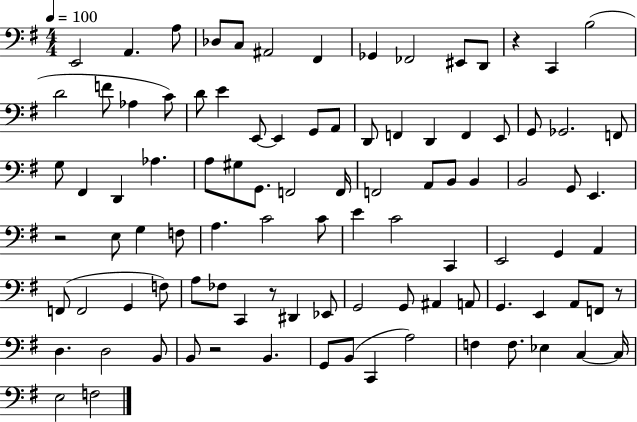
E2/h A2/q. A3/e Db3/e C3/e A#2/h F#2/q Gb2/q Fb2/h E#2/e D2/e R/q C2/q B3/h D4/h F4/e Ab3/q C4/e D4/e E4/q E2/e E2/q G2/e A2/e D2/e F2/q D2/q F2/q E2/e G2/e Gb2/h. F2/e G3/e F#2/q D2/q Ab3/q. A3/e G#3/e G2/e. F2/h F2/s F2/h A2/e B2/e B2/q B2/h G2/e E2/q. R/h E3/e G3/q F3/e A3/q. C4/h C4/e E4/q C4/h C2/q E2/h G2/q A2/q F2/e F2/h G2/q F3/e A3/e Fb3/e C2/q R/e D#2/q Eb2/e G2/h G2/e A#2/q A2/e G2/q. E2/q A2/e F2/e R/e D3/q. D3/h B2/e B2/e R/h B2/q. G2/e B2/e C2/q A3/h F3/q F3/e. Eb3/q C3/q C3/s E3/h F3/h